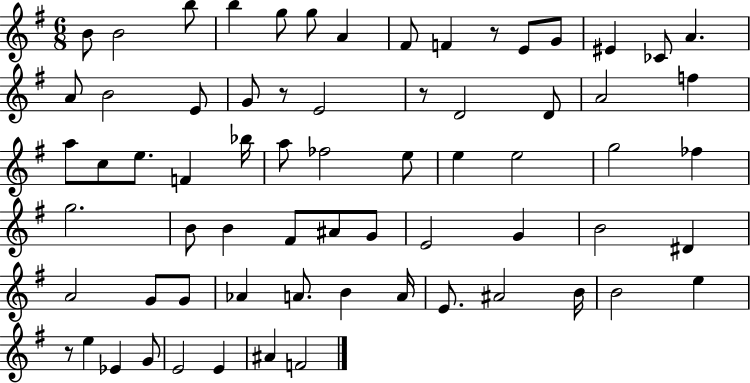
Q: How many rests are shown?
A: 4